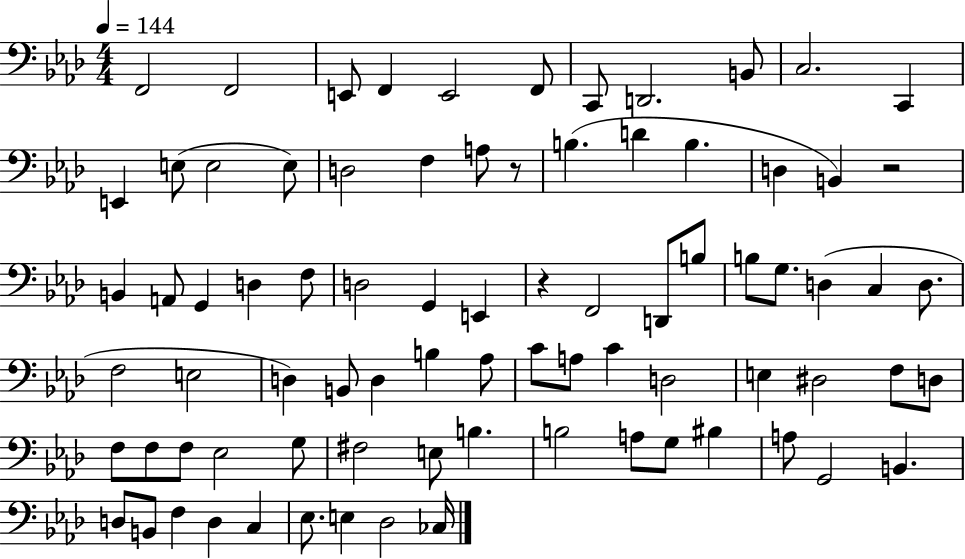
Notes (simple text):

F2/h F2/h E2/e F2/q E2/h F2/e C2/e D2/h. B2/e C3/h. C2/q E2/q E3/e E3/h E3/e D3/h F3/q A3/e R/e B3/q. D4/q B3/q. D3/q B2/q R/h B2/q A2/e G2/q D3/q F3/e D3/h G2/q E2/q R/q F2/h D2/e B3/e B3/e G3/e. D3/q C3/q D3/e. F3/h E3/h D3/q B2/e D3/q B3/q Ab3/e C4/e A3/e C4/q D3/h E3/q D#3/h F3/e D3/e F3/e F3/e F3/e Eb3/h G3/e F#3/h E3/e B3/q. B3/h A3/e G3/e B#3/q A3/e G2/h B2/q. D3/e B2/e F3/q D3/q C3/q Eb3/e. E3/q Db3/h Cb3/s